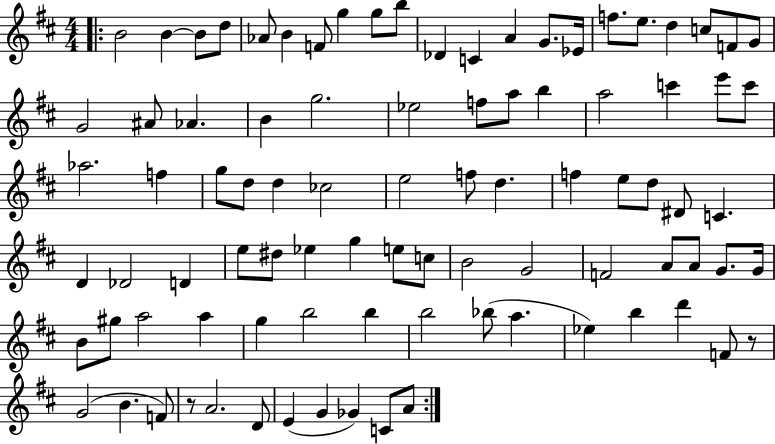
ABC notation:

X:1
T:
M:4/4
L:1/8
K:D
|: B4 B2- B d | _A B2 =F g2 g b | _D2 =C2 A2 G3/2 _E/2 | =f3/2 e3/2 d2 =c =F G |
G4 ^A _A3 | B2 g6 | _e4 =f a b2 | a4 =c'2 e' =c' |
_a6 =f2 | g d d2 _c4 | e4 =f d3 | =f2 e d ^D =C3 |
D2 _D4 =D2 | e ^d _e2 g2 =e =c | B4 G4 | =F4 A A G3/2 G/2 |
B ^g a4 a2 | g2 b4 b2 | b4 (_b a3 | _e2) b2 d'2 =F z |
(G4 B3 =F) | z A6 D | (E2 G2 _G2) =C A :|